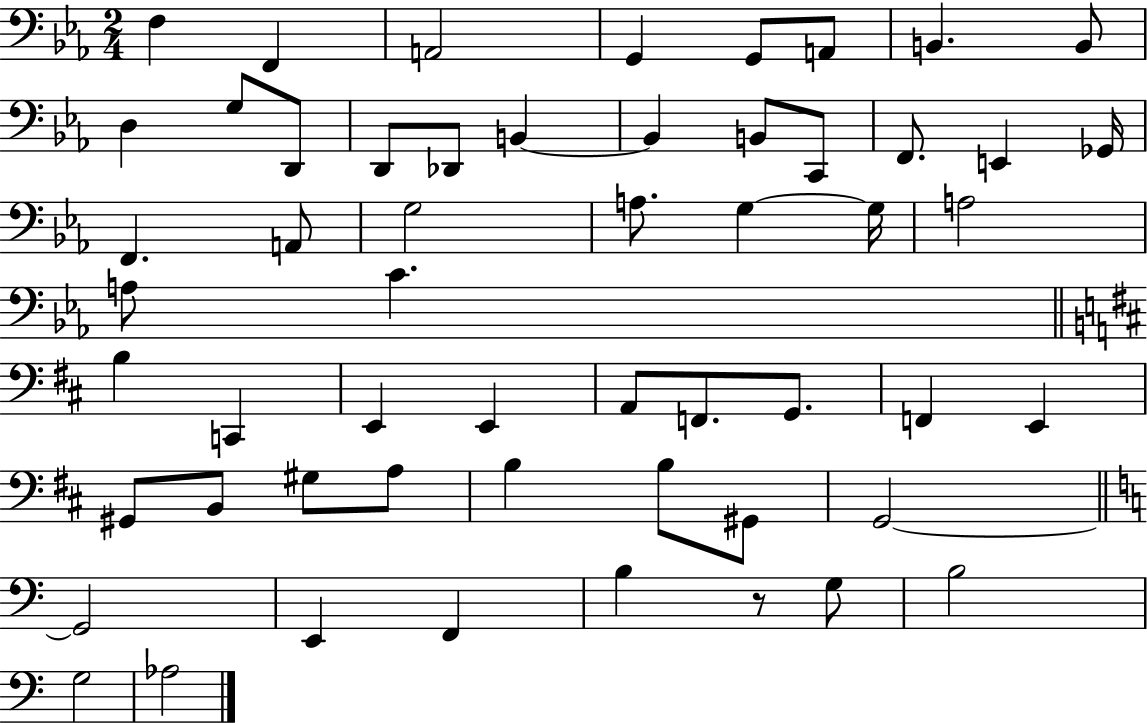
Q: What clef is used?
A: bass